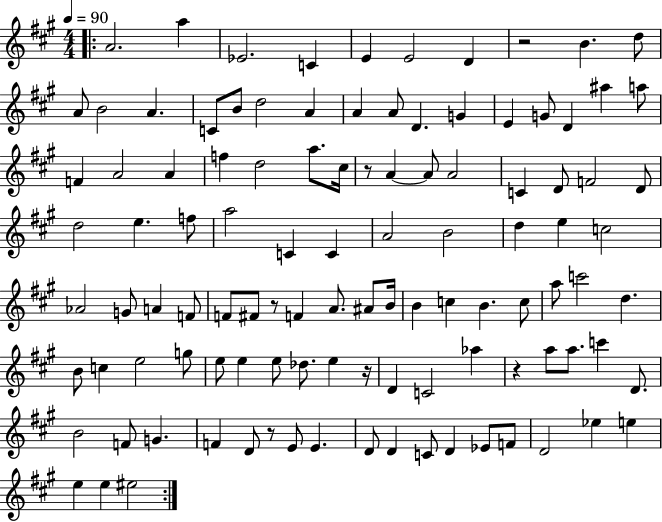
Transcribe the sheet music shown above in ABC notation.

X:1
T:
M:4/4
L:1/8
Q:1/4=90
K:A
|: A6 a2 | _E6 =C2 | E2 E4 D2 | z4 B3 d |
A B4 A3 | =C B d4 A2 | A2 A D3 =G2 | E2 =G D2 ^a2 =a |
=F2 A4 A2 | =f2 d4 a3/2 c/2 | z A2- A A4 | =C2 D =F4 D |
d4 e3 =f | a4 =C2 =C2 | A4 B4 | d2 e2 =c4 |
_A4 =G =A2 =F | =F ^F z =F2 A3/2 ^A B/2 | B2 =c2 B3 =c | a =c'4 d3 |
B =c2 e4 =g | e e2 e _d3/2 e2 z/2 | D2 =C4 _a2 | z2 a a3/2 =c'2 D3/2 |
B4 =F =G3 | =F2 D z E E3 | D D2 =C D2 _E =F | D4 _e2 =e2 |
e2 e2 ^e4 :|